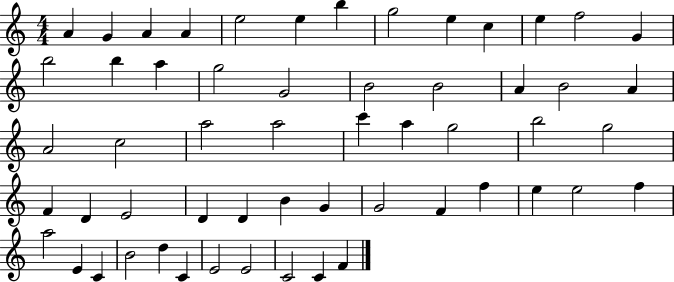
{
  \clef treble
  \numericTimeSignature
  \time 4/4
  \key c \major
  a'4 g'4 a'4 a'4 | e''2 e''4 b''4 | g''2 e''4 c''4 | e''4 f''2 g'4 | \break b''2 b''4 a''4 | g''2 g'2 | b'2 b'2 | a'4 b'2 a'4 | \break a'2 c''2 | a''2 a''2 | c'''4 a''4 g''2 | b''2 g''2 | \break f'4 d'4 e'2 | d'4 d'4 b'4 g'4 | g'2 f'4 f''4 | e''4 e''2 f''4 | \break a''2 e'4 c'4 | b'2 d''4 c'4 | e'2 e'2 | c'2 c'4 f'4 | \break \bar "|."
}